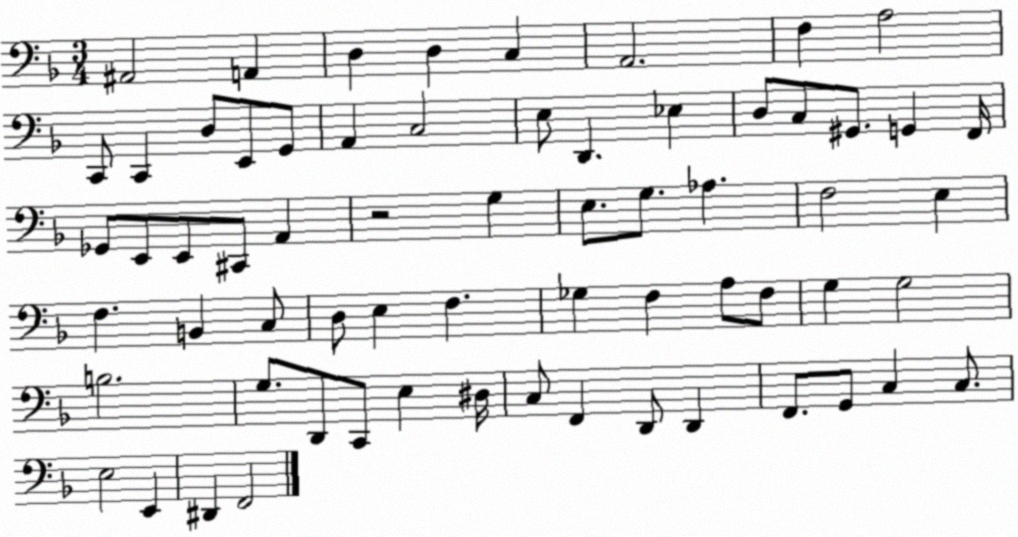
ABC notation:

X:1
T:
M:3/4
L:1/8
K:F clef=bass
^A,,4 =A,,2 | D,2 D,2 C,2 | A,,6 | F,2 A,4 |
C,, C,,2 D, E,, G,, | A,,2 C,4 | E, D,,3 _E,2 | D, C, ^G,,3/2 =G,,2 F,,/2 |
_G,, E,, E,, ^C,, A,,2 | z4 G,2 | E,3/2 G,3/2 _A,3 | F,4 E,2 |
F,3 =B,,2 C, | D, E,2 F,3 | _G,2 F,2 A, F, | G,2 G,4 |
=B,6 | G,3/2 D,, C,, E,2 ^D,/2 | C, F,,2 D,, D,,2 | F,,3/2 G,, C,2 C,3/2 |
E,4 E,,2 | ^D,,2 F,,4 |]